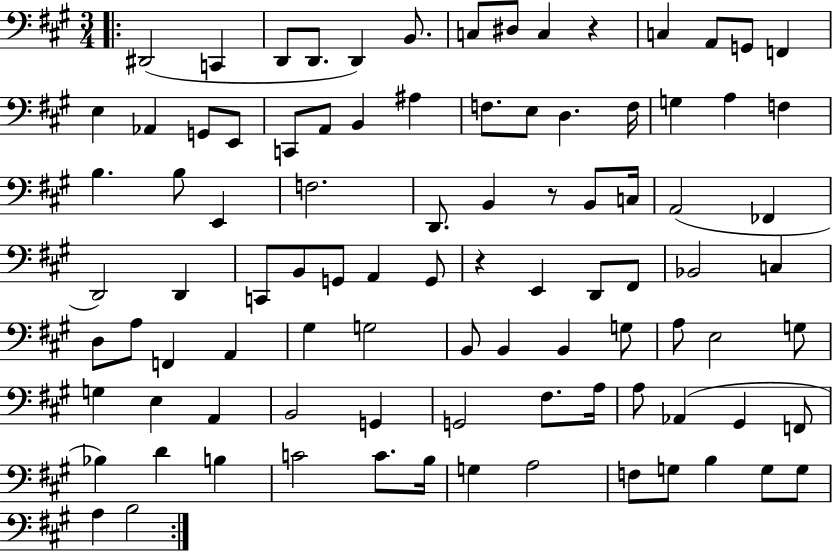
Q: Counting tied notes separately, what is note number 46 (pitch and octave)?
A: E2